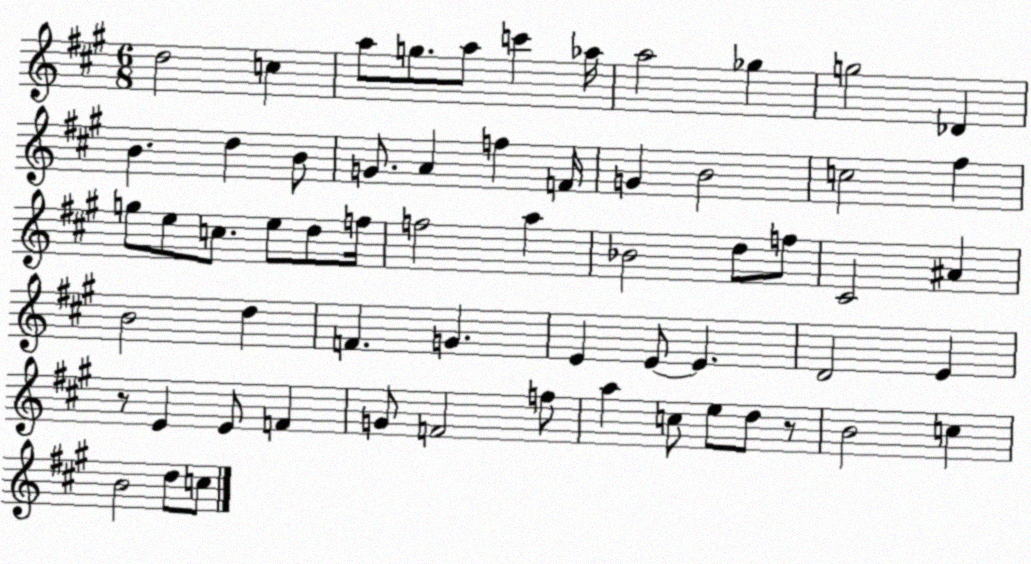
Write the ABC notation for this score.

X:1
T:
M:6/8
L:1/8
K:A
d4 =c2 | a =g3/2 a =c'2 _a/2 | a4 _g2 | =g4 _D2 |
B3 d2 B | =G3/2 A2 =f2 =F/2 | =G2 B4 | =c4 f2 |
=g e =c3/2 e d =f/2 | =f4 a2 | _B4 d =f | C4 ^A2 |
B4 d2 | =F3 =G3 | E2 E- E3 | D4 E2 |
z E2 E =F2 | =G =F4 =f | a2 =c e d z | B4 =c2 |
B4 d =c |]